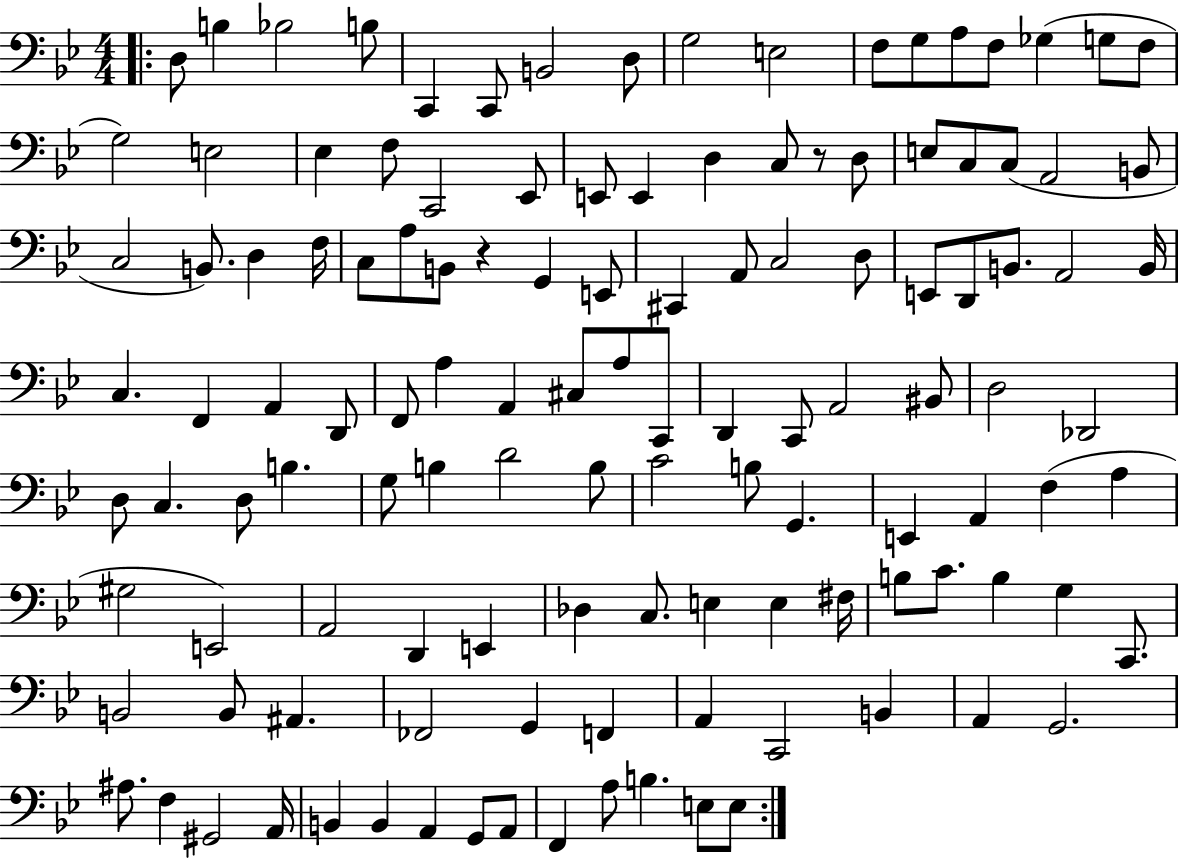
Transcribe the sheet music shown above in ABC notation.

X:1
T:
M:4/4
L:1/8
K:Bb clef=bass
|: D, =B,2 _B,4 =B, | C,,2 C,, =B,,4 D, | G,4 =E,4 | F, G, A, F, (_G,2 =G, F, |
G,4) =E,4 | E,2 F, C,,4 E,, | =E,, =E,,2 D,2 C, z D, | =E, C, (C, A,,4 =B,, |
C,4 =B,,3/2) D,2 F,/2 | C, A, =B,, z2 G,,2 =E,, | ^C,,2 A,, =C,4 D, | =E,, D,, =B,,3/2 A,,4 =B,,/2 |
C,3 F,,2 A,,2 D,, | F,, A,2 A,,2 ^C, A, =C,, | D,,2 C,, A,,4 ^B,, | D,4 _D,,4 |
D, C,3 D, =B,3 | G, =B,2 D4 =B, | C4 =B, G,,3 | =E,,2 A,,2 (F,2 A,2 |
^G,4 =E,,4) | A,,4 D,,2 =E,,2 | _D,2 C,3/2 =E,2 =E,2 ^F,/2 | =B, C3/2 =B,2 G,2 C,,3/2 |
=B,,4 =B,, ^A,,3 | _F,,4 G,,2 =F,,2 | A,,2 C,,4 =B,,2 | A,,2 G,,6 |
^A,3/2 F,2 ^G,,4 =A,,/2 | =B,,2 =B,,2 A,,2 G,, A,, | F,,2 A, =B,3 =E, =E, :|